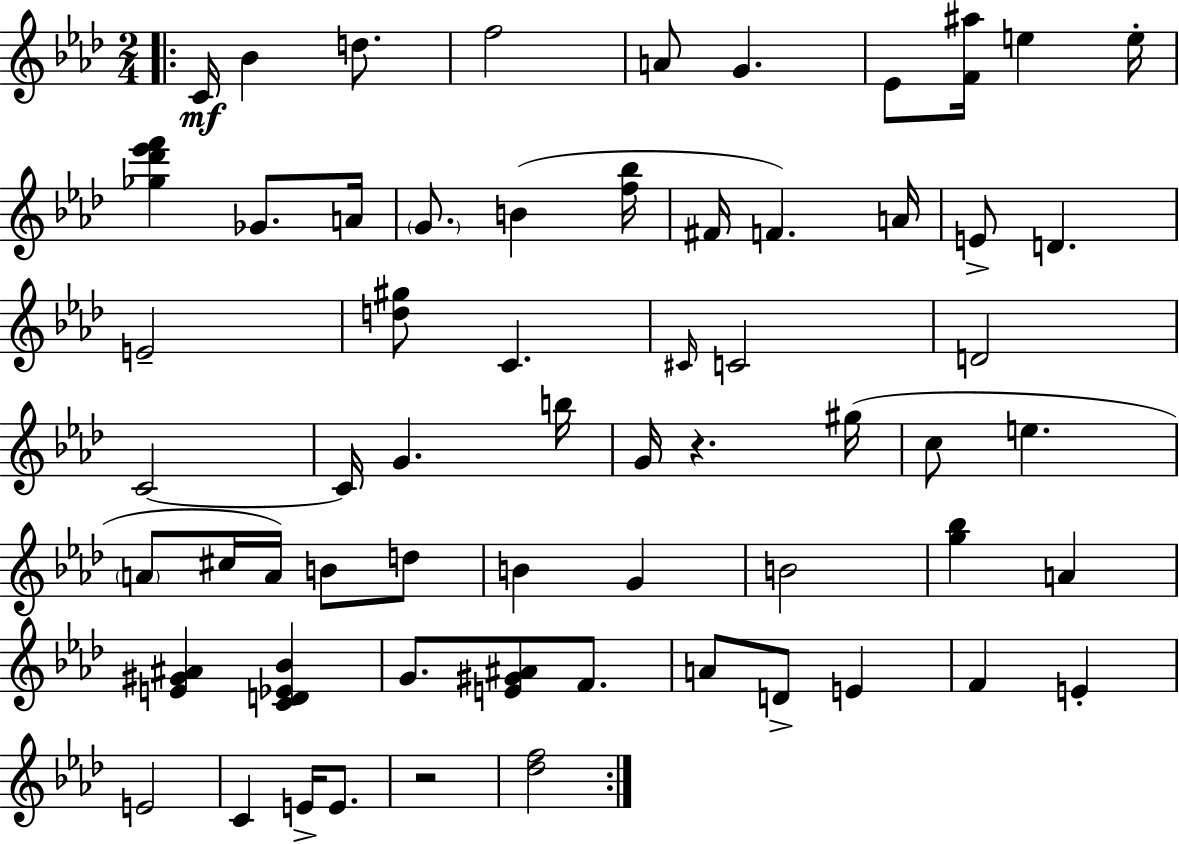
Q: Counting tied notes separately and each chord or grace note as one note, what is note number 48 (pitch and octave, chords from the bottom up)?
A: G4